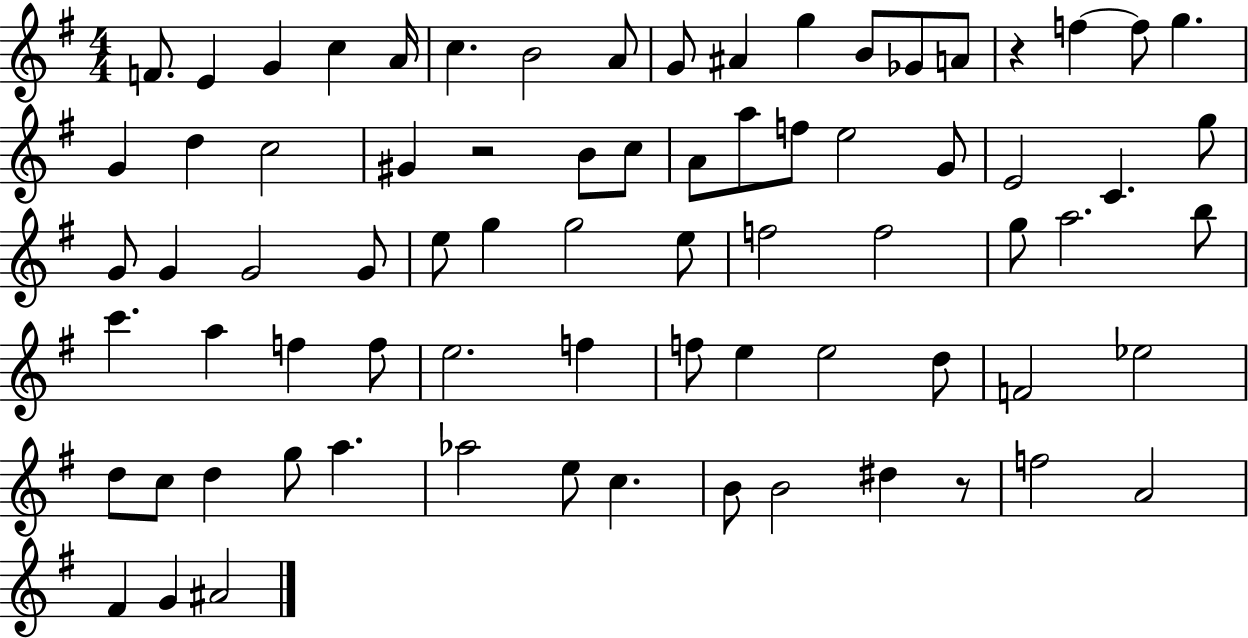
{
  \clef treble
  \numericTimeSignature
  \time 4/4
  \key g \major
  f'8. e'4 g'4 c''4 a'16 | c''4. b'2 a'8 | g'8 ais'4 g''4 b'8 ges'8 a'8 | r4 f''4~ f''8 g''4. | \break g'4 d''4 c''2 | gis'4 r2 b'8 c''8 | a'8 a''8 f''8 e''2 g'8 | e'2 c'4. g''8 | \break g'8 g'4 g'2 g'8 | e''8 g''4 g''2 e''8 | f''2 f''2 | g''8 a''2. b''8 | \break c'''4. a''4 f''4 f''8 | e''2. f''4 | f''8 e''4 e''2 d''8 | f'2 ees''2 | \break d''8 c''8 d''4 g''8 a''4. | aes''2 e''8 c''4. | b'8 b'2 dis''4 r8 | f''2 a'2 | \break fis'4 g'4 ais'2 | \bar "|."
}